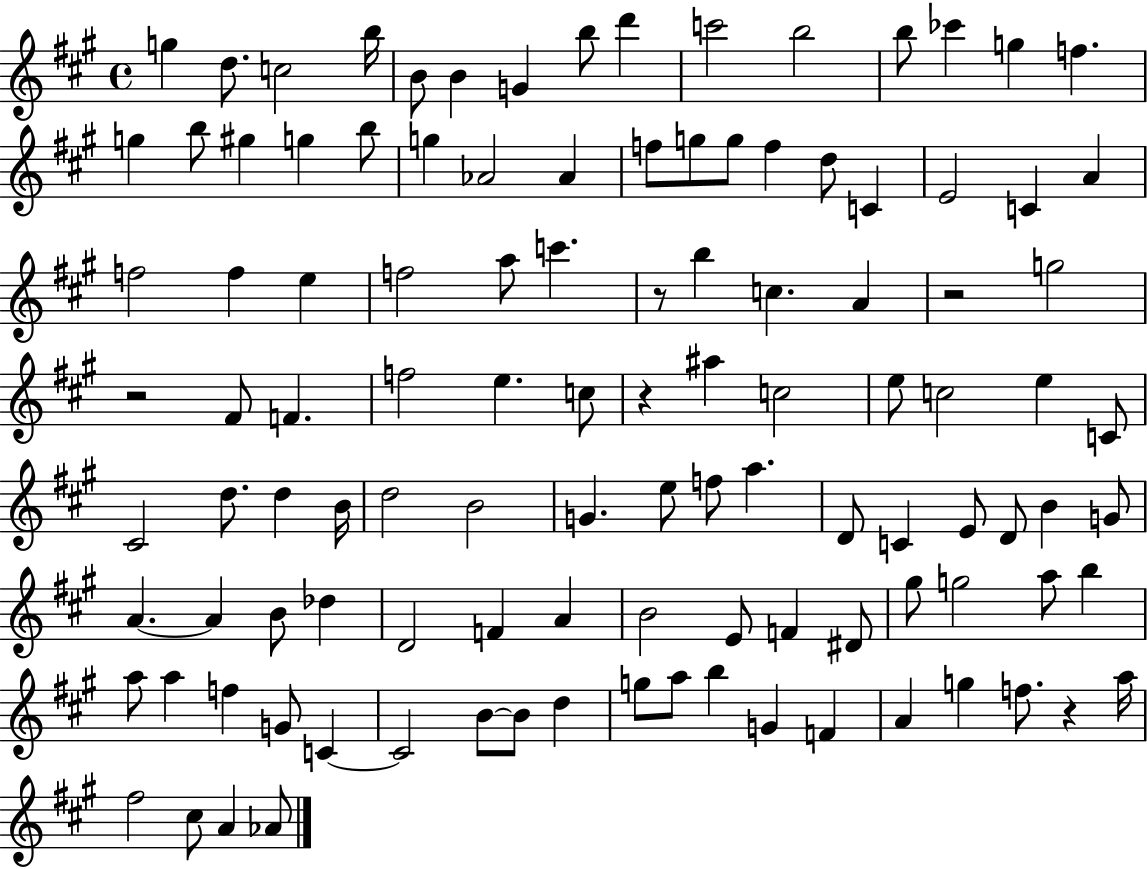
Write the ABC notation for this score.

X:1
T:
M:C
L:1/8
K:A
=g2 d3/2 =c4 b/2 | B B2 =G2 b d'2 | =c'4 b4 | b _c'2 =g2 =f3 |
=g2 b ^g2 =g2 b | =g2 _A4 _A2 | =f =g =g =f2 d =C2 | E4 =C2 A2 |
=f4 =f2 e2 | =f4 a =c'3 | z b2 =c3 A2 | z4 =g4 |
z4 F =F3 | =f4 e3 =c | z2 ^a2 =c4 | e =c4 e2 =C |
C4 d3/2 d2 B/2 | d4 B4 | =G3 e =f a3 | D =C2 E D B2 =G |
A3- A2 B _d2 | D4 =F2 A2 | B4 E =F2 ^D | g =g4 a b2 |
a a2 =f2 =G =C2- | =C4 B- B d2 | =g a b2 =G2 =F2 | A2 =g2 =f3/2 z2 a/2 |
f4 c A2 _A |]